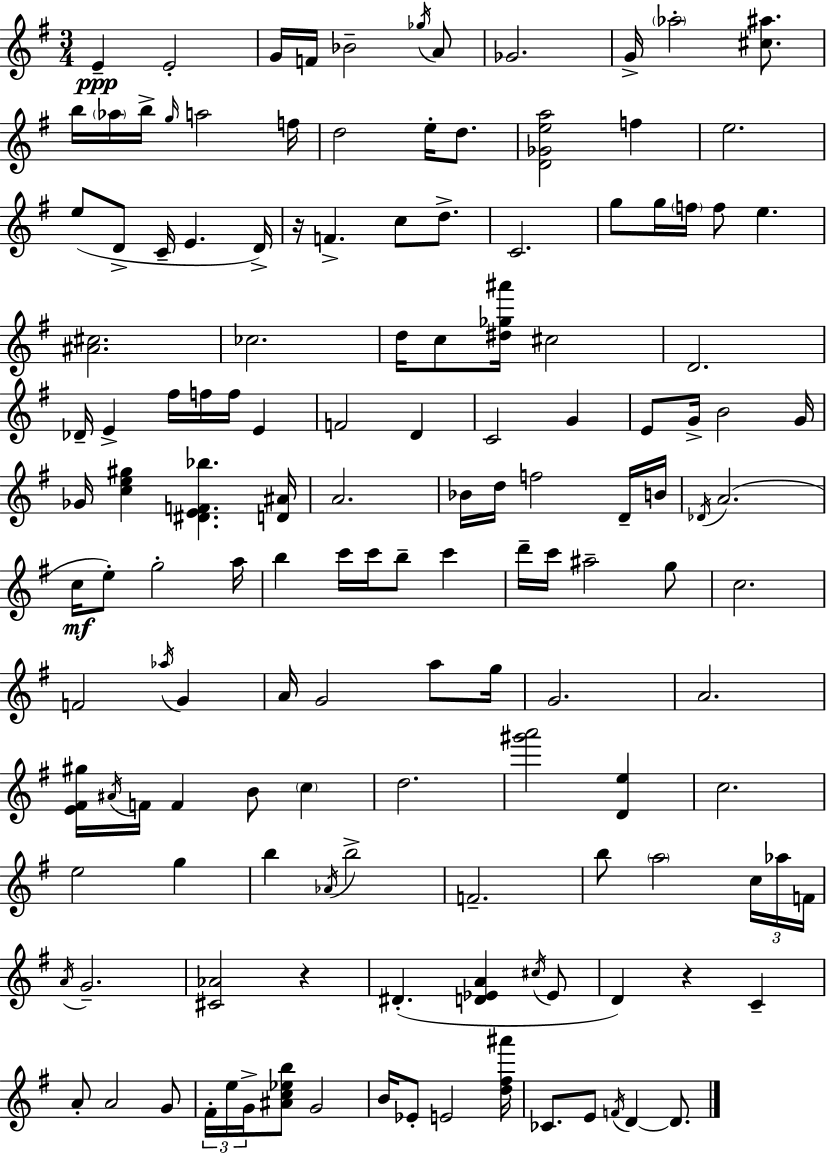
X:1
T:
M:3/4
L:1/8
K:Em
!ppp!!tenuto!E2 .E4 | G/2 =F/2 !tenuto!_B4 {/_g/2} A | _G6 | !accent!G/2 ._a4 [^c^a]3/2 |
b/2 _a/2 !accent!b/2 {g/2} =a4 =f/2 | d4 .e/2 d3/2 | [D_Gea]4 =f2 | e6 |
(e !accent!D !tenuto!C/2 E3 !accent!D/2) | z/2 !accent!=F3 c !accent!d3/2 | C6 | g g/2 =f/2 =f e3 |
[^A^c]6 | _c6 | d/2 c [^d_g^a']/2 ^c4 | D6 |
!tenuto!_D/2 !accent!E2 f/2 =f/2 =f/2 E2 | =F4 D2 | C4 G2 | E !accent!G/2 B4 G/2 |
_G/2 [ce^g]2 [^DE=F_b]3 [=D^A]/2 | A6 | _B/2 d/2 =f4 !tenuto!D/2 =B/2 | {/_D/2} (A6 |
!mf!c/2 .e) .g4 a/2 | b2 c'/2 c'/2 !tenuto!b c'2 | !tenuto!d'/2 c'/2 !tenuto!^a4 g | c6 |
=F4 {/_a/2} G2 | A/2 G4 a g/2 | G6 | A6 |
[EF^g]/2 {/^A/2} =F/2 =F2 B c2 | d6 | [^g'a']4 [De]2 | c6 |
e4 g2 | b2 {/_A/2} !accent!b4 | !tenuto!=F6 | b a4 (3c/2 _a/2 =F/2 |
{/A/2} !tenuto!G6 | [^C_A]4 z2 | (.^D3 [=D_EA]2 {/^c/2} _E | D2) z2 !tenuto!C2 |
.A A4 G | (3.F/2 e/2 !accent!G/2 [^Ac_eb] G4 | B/2 ._E =E4 [df^a']/2 | _C3/2 E {/=F/2} D2- D3/2 |]